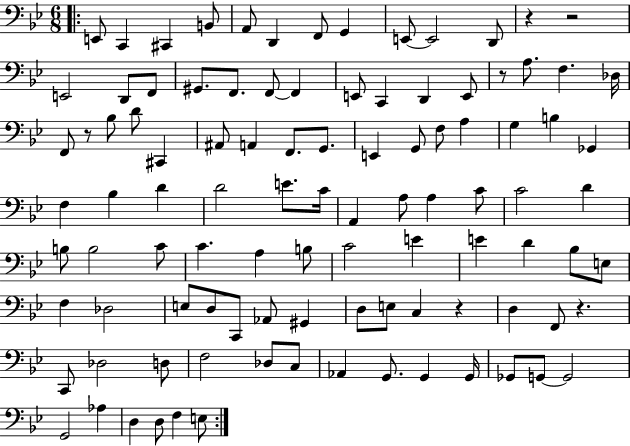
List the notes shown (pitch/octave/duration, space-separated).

E2/e C2/q C#2/q B2/e A2/e D2/q F2/e G2/q E2/e E2/h D2/e R/q R/h E2/h D2/e F2/e G#2/e. F2/e. F2/e F2/q E2/e C2/q D2/q E2/e R/e A3/e. F3/q. Db3/s F2/e R/e Bb3/e D4/e C#2/q A#2/e A2/q F2/e. G2/e. E2/q G2/e F3/e A3/q G3/q B3/q Gb2/q F3/q Bb3/q D4/q D4/h E4/e. C4/s A2/q A3/e A3/q C4/e C4/h D4/q B3/e B3/h C4/e C4/q. A3/q B3/e C4/h E4/q E4/q D4/q Bb3/e E3/e F3/q Db3/h E3/e D3/e C2/e Ab2/e G#2/q D3/e E3/e C3/q R/q D3/q F2/e R/q. C2/e Db3/h D3/e F3/h Db3/e C3/e Ab2/q G2/e. G2/q G2/s Gb2/e G2/e G2/h G2/h Ab3/q D3/q D3/e F3/q E3/e